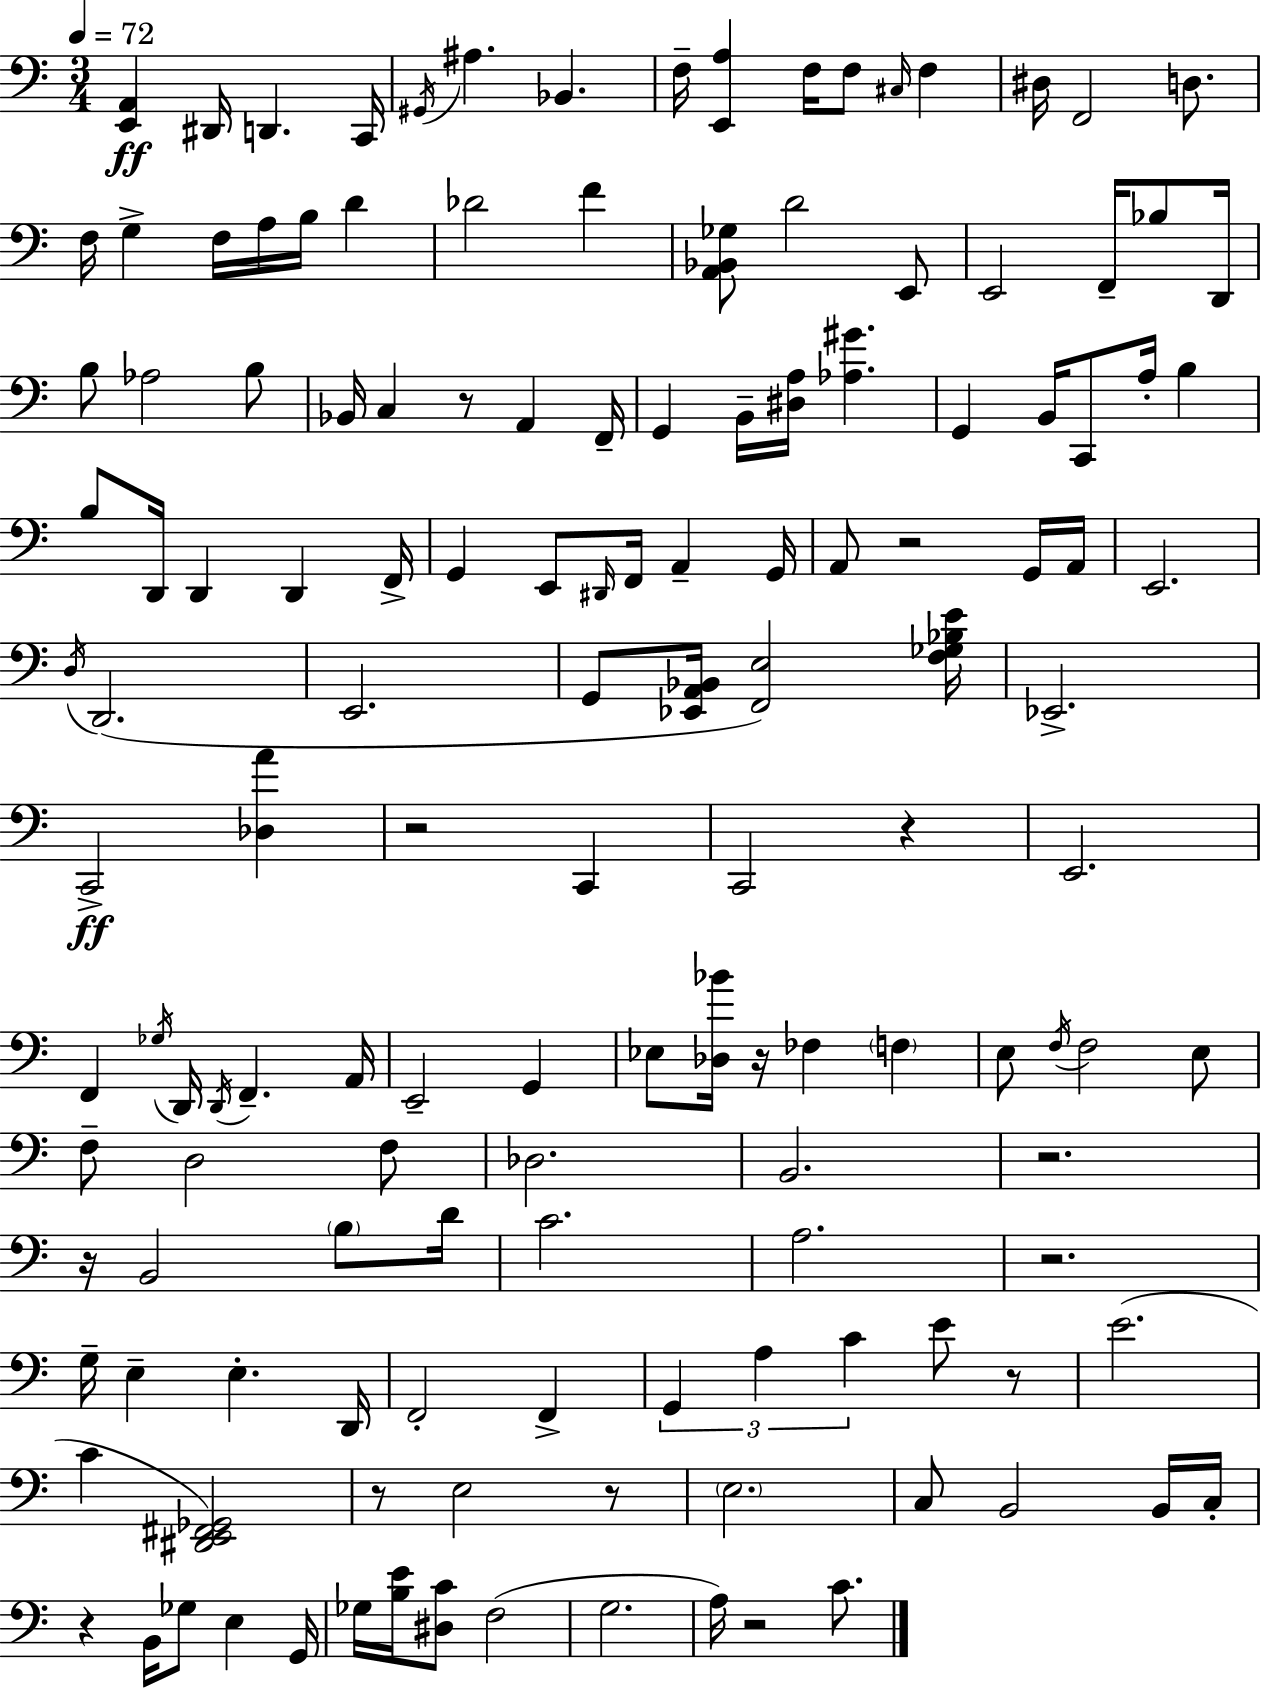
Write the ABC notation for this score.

X:1
T:
M:3/4
L:1/8
Q:1/4=72
K:Am clef=bass
!ff![E,,A,,]2 ^D,,/2 =D,,3 C,,/2 | {/^G,,/2} ^A,3 _B,,3 | !tenuto!F,/2 [E,,A,]2 F,/2 F, {^C,/2} F,2 | ^D,/2 F,,4 =D,3/2 |
F,/2 !accent!G,2 F,/2 A,/2 B,/2 D2 | _D4 F2 | [A,,_B,,_G,] D4 E,, | E,,4 !tenuto!F,,/2 _B, D,,/2 |
B, _A,4 B, | _B,,/2 C,2 z A,,2 !tenuto!F,,/2 | G,,2 !tenuto!B,,/2 [^D,A,]/2 [_A,^G]3 | G,,2 B,,/2 C,, .A,/2 B,2 |
B, D,,/2 D,,2 D,,2 !accent!F,,/2 | G,,2 E,, {^D,,/2} F,,/2 !tenuto!A,,2 G,,/2 | A,, z4 G,,/2 A,,/2 | E,,6 |
{/D,/2} (D,,6 | E,,6 | G,, [_E,,A,,_B,,]/2 [F,,=E,]4) [F,_G,_B,=E]/2 | !accent!_E,,6 |
!ff!!accent!C,,4 [_D,A]2 | z4 C,,2 | C,,4 z2 | E,,6 |
F,,2 {/_G,/2} D,,/2 {/D,,/2} !tenuto!F,,3 A,,/2 | !tenuto!E,,4 G,,2 | _E, [_D,_B]/2 z/2 _F,2 =F,2 | E, {/F,/2} F,4 E, |
!tenuto!F, D,4 F, | _D,6 | B,,6 | z6 |
z/2 B,,4 B, D/2 | C6 | A,6 | z6 |
!tenuto!G,/2 !tenuto!E,2 .E,3 D,,/2 | .F,,4 !accent!F,,2 | (3G,,2 A,2 C2 E z | (E6 |
C2 [^D,,E,,^F,,_G,,]4) | z E,4 z | E,6 | C, B,,4 B,,/2 .C,/2 |
z2 B,,/2 _G, E,2 =G,,/2 | _G,/2 [B,E]/2 [^D,C] (F,4 | G,6 | A,/2) z4 C3/2 |]